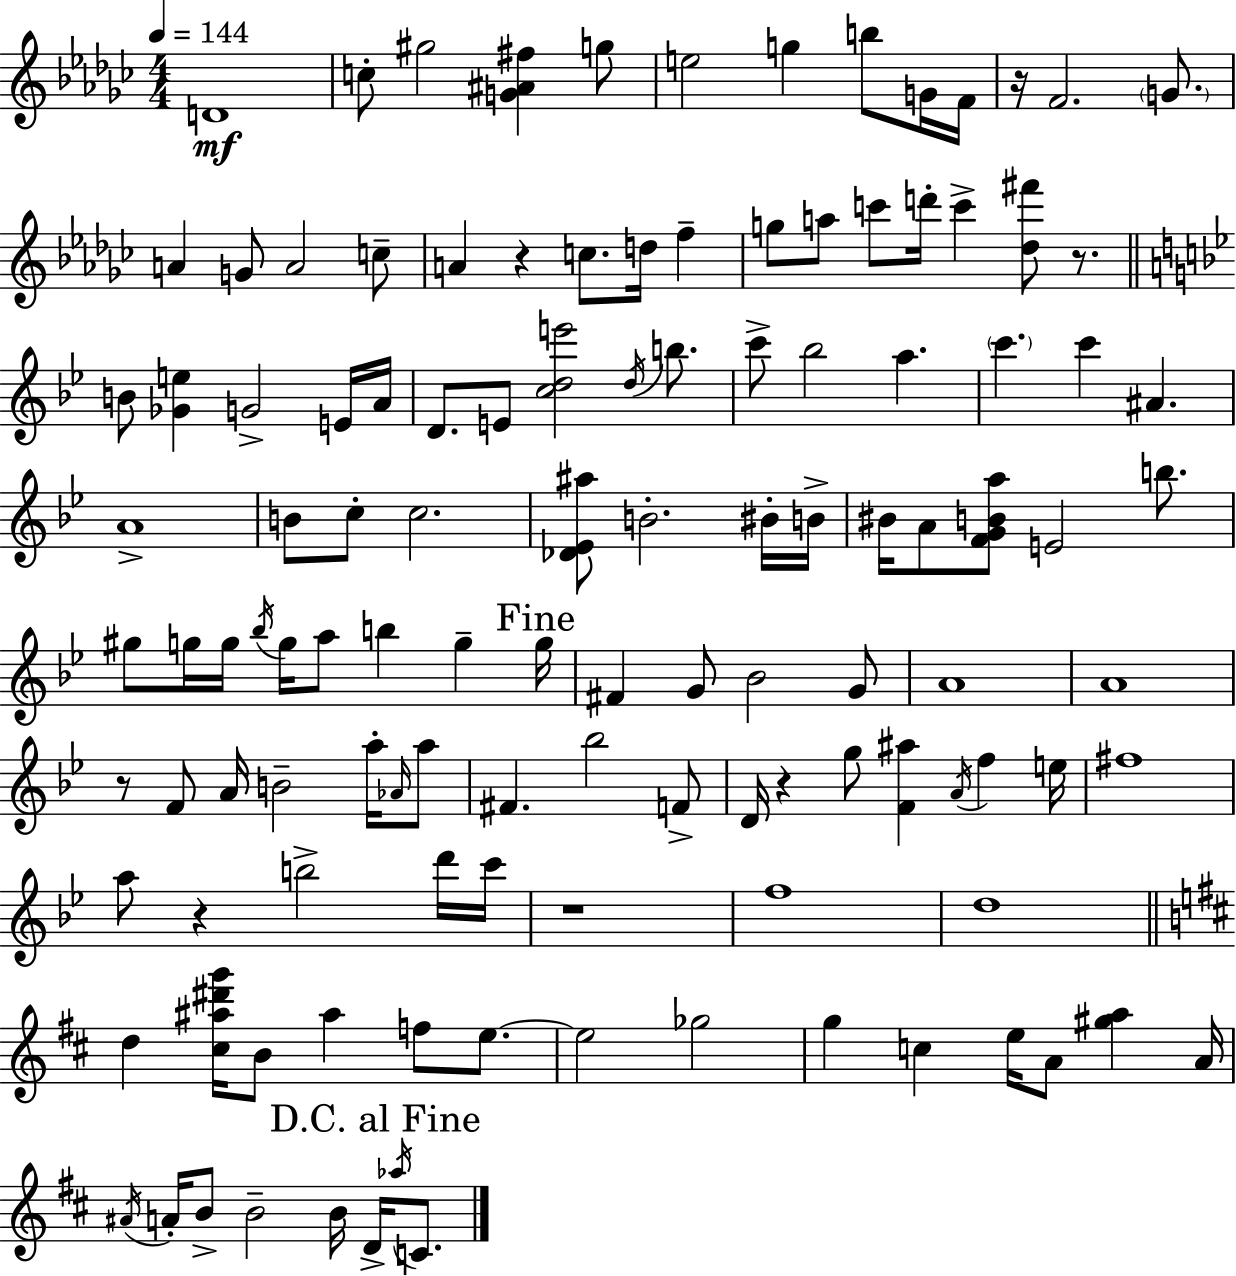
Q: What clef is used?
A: treble